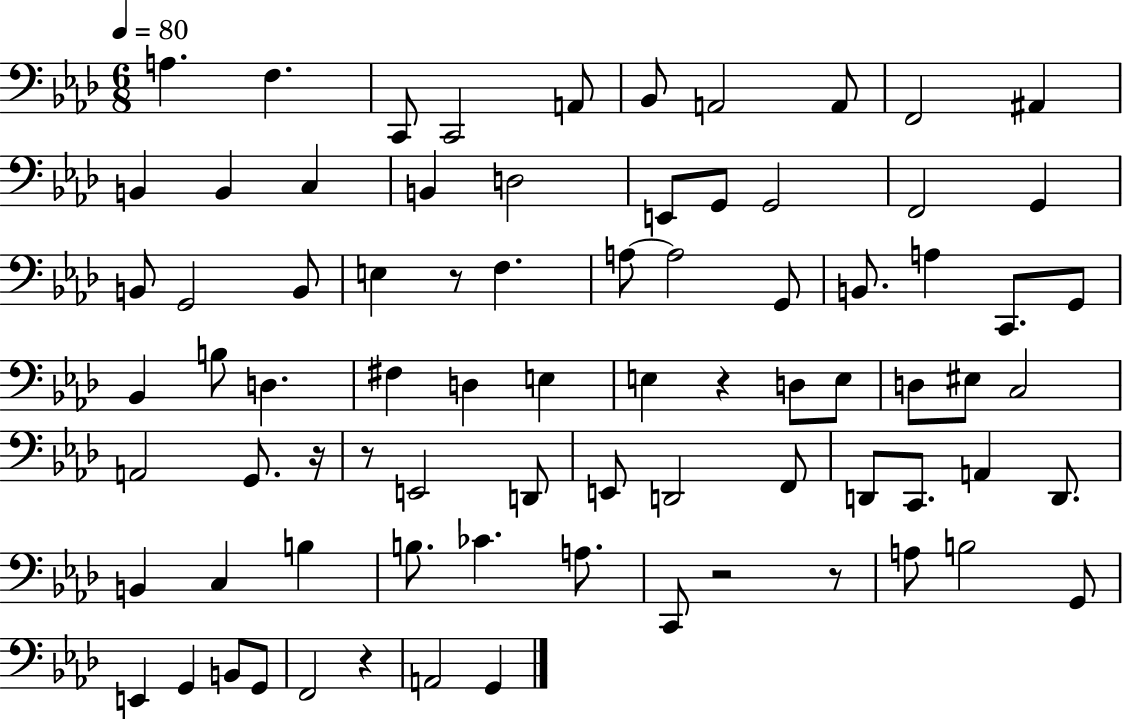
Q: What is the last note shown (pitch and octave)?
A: G2